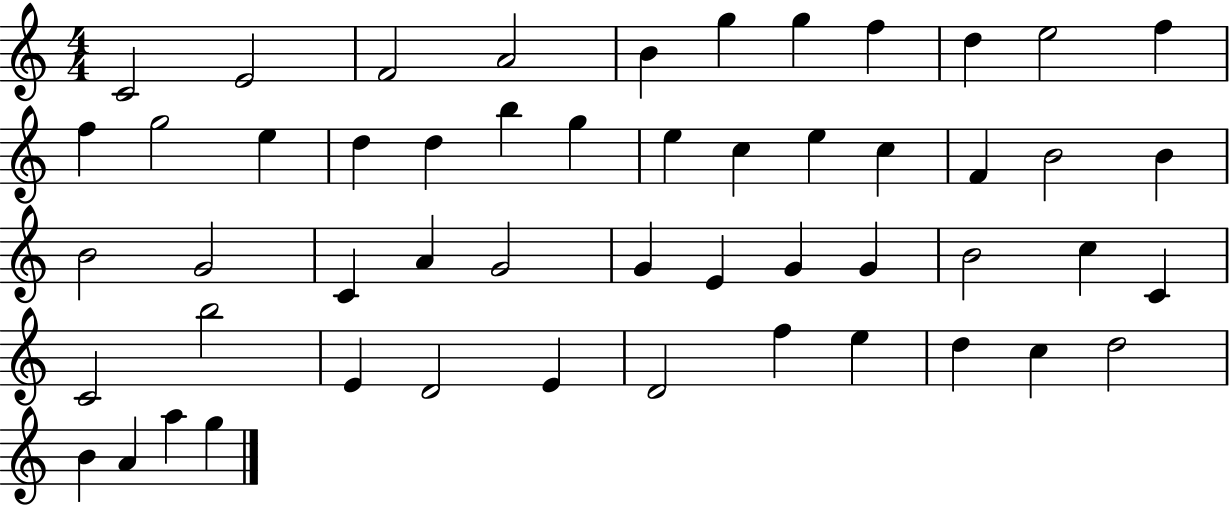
X:1
T:
M:4/4
L:1/8
K:C
C4 E4 | F4 A4 | B2 g2 g2 f2 | d2 e4 f2 |
f2 g4 e2 | d2 d2 b2 g2 | e2 c2 e2 c2 | F2 B4 B2 |
B4 G4 | C2 A2 G4 | G2 E2 G2 G2 | B4 c2 C2 |
C4 b4 | E2 D4 E2 | D4 f2 e2 | d2 c2 d4 |
B2 A2 a2 g2 |]